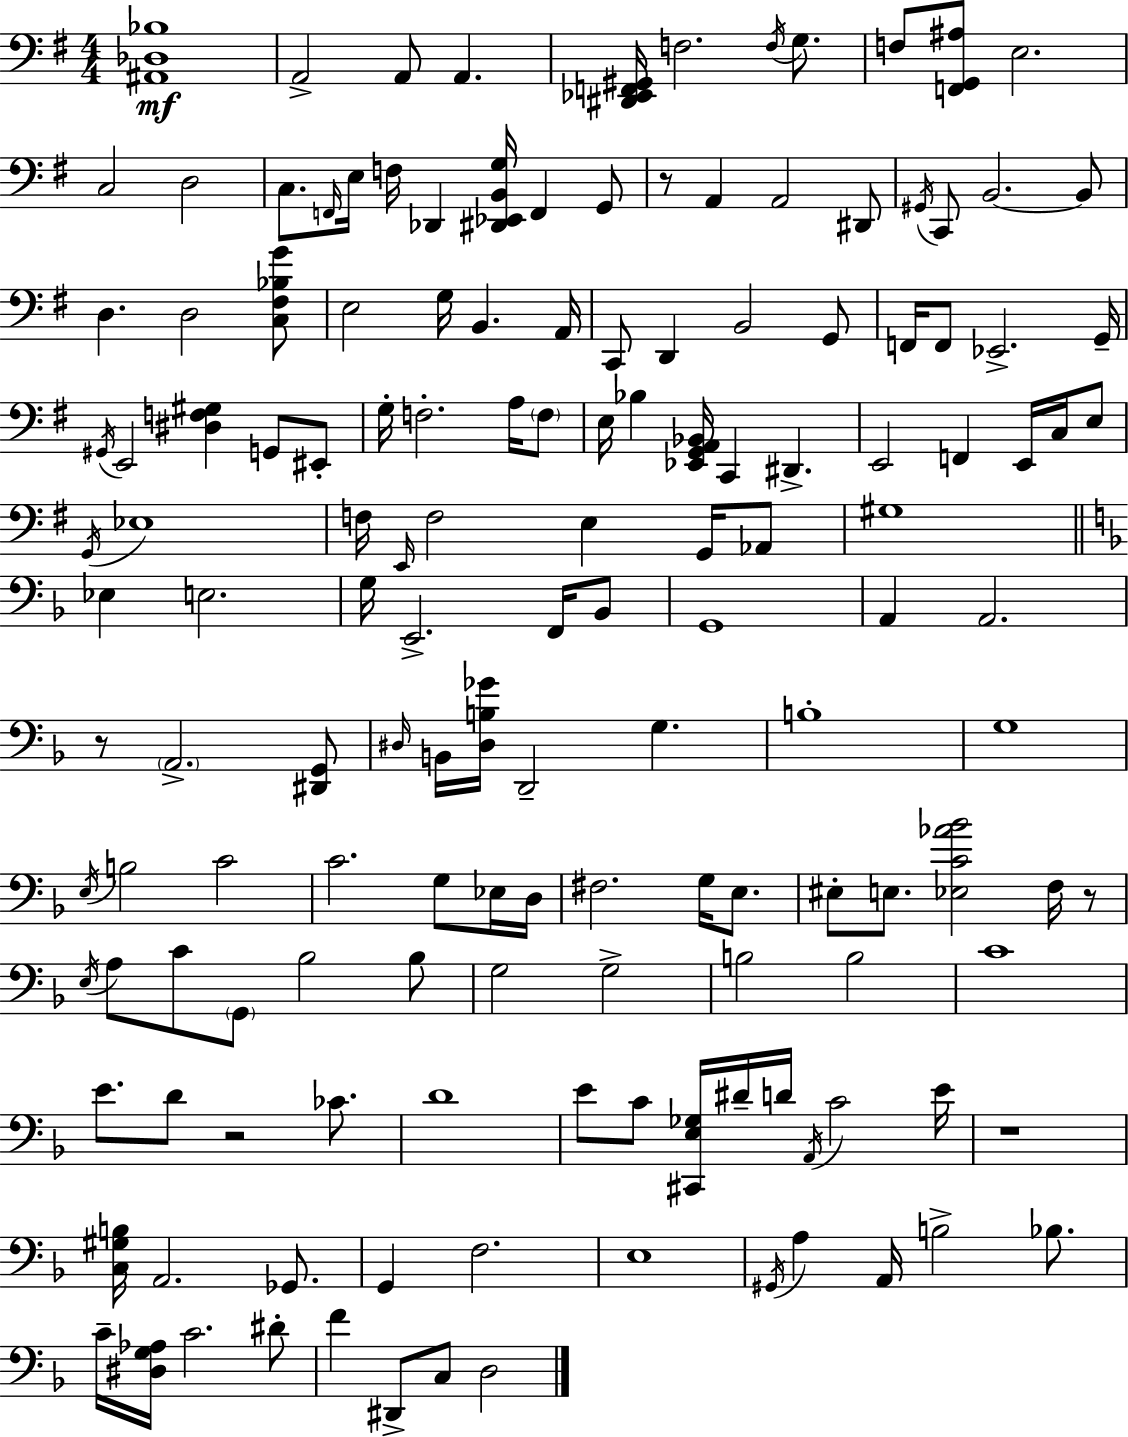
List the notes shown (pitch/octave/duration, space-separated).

[A#2,Db3,Bb3]/w A2/h A2/e A2/q. [D#2,Eb2,F2,G#2]/s F3/h. {F3/s} G3/e. F3/e [F2,G2,A#3]/e E3/h. C3/h D3/h C3/e. {F2/s} E3/s F3/s Db2/q [D#2,Eb2,B2,G3]/s F2/q G2/e R/e A2/q A2/h D#2/e {G#2/s} C2/e B2/h. B2/e D3/q. D3/h [C3,F#3,Bb3,G4]/e E3/h G3/s B2/q. A2/s C2/e D2/q B2/h G2/e F2/s F2/e Eb2/h. G2/s {G#2/s} E2/h [D#3,F3,G#3]/q G2/e E#2/e G3/s F3/h. A3/s F3/e E3/s Bb3/q [Eb2,G2,A2,Bb2]/s C2/q D#2/q. E2/h F2/q E2/s C3/s E3/e {G2/s} Eb3/w F3/s {E2/s} F3/h E3/q G2/s Ab2/e G#3/w Eb3/q E3/h. G3/s E2/h. F2/s Bb2/e G2/w A2/q A2/h. R/e A2/h. [D#2,G2]/e {D#3/s} B2/s [D#3,B3,Gb4]/s D2/h G3/q. B3/w G3/w {E3/s} B3/h C4/h C4/h. G3/e Eb3/s D3/s F#3/h. G3/s E3/e. E#3/e E3/e. [Eb3,C4,Ab4,Bb4]/h F3/s R/e {E3/s} A3/e C4/e G2/e Bb3/h Bb3/e G3/h G3/h B3/h B3/h C4/w E4/e. D4/e R/h Cb4/e. D4/w E4/e C4/e [C#2,E3,Gb3]/s D#4/s D4/s {A2/s} C4/h E4/s R/w [C3,G#3,B3]/s A2/h. Gb2/e. G2/q F3/h. E3/w {G#2/s} A3/q A2/s B3/h Bb3/e. C4/s [D#3,G3,Ab3]/s C4/h. D#4/e F4/q D#2/e C3/e D3/h